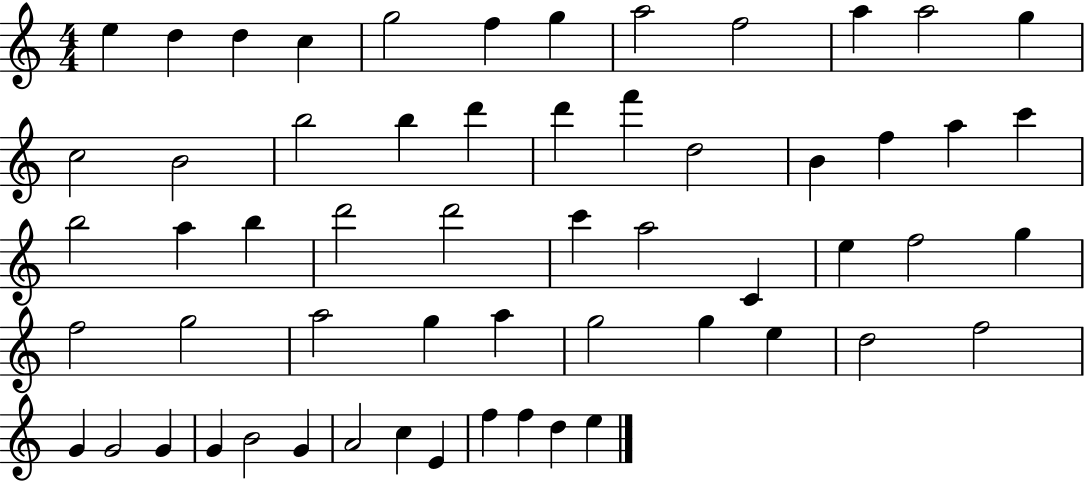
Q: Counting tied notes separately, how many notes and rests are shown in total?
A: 58